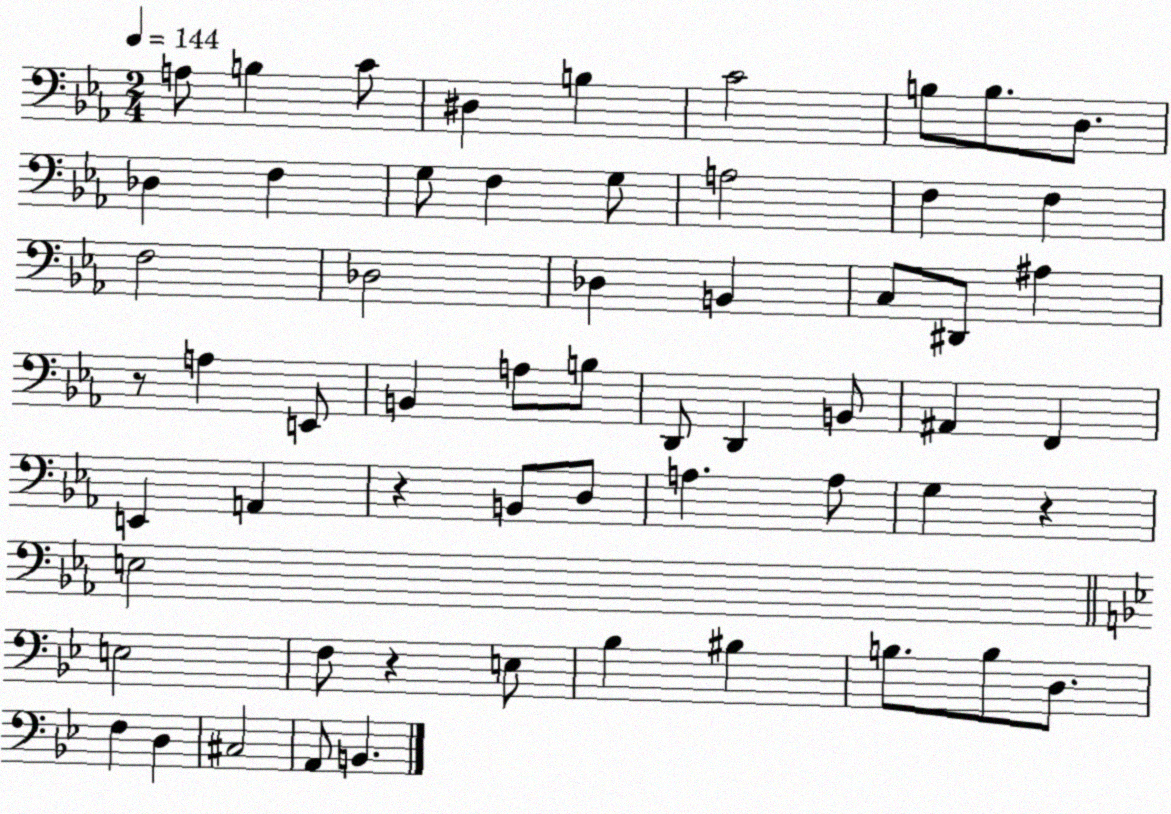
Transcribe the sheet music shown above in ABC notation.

X:1
T:
M:2/4
L:1/8
Q:1/4=144
K:Eb clef=bass
=A, =B,2 C | ^D,2 =B,2 | C4 | =B, =B,3/2 D,3/2 |
_D,2 F,2 | G, F,2 G, | =A,4 | F,2 F,2 |
F,4 | _D,4 | _D,2 =B,,2 | C, ^D,, ^A,2 |
z =A,2 =E,, | =B,,2 =A, =B, | D,, D,,2 =B,, | ^A,,2 F,,2 |
=E,,2 =A,,2 | z2 =B,, D, | =A,3 =A, | G,2 z2 |
=E,4 ||
K:Gm clef=bass
=E,4 | F, z2 =E, | B,2 ^B,2 | =B,3/2 =B, D,3/2 |
F,2 D,2 | ^C,4 | A,, =B,,3 |]